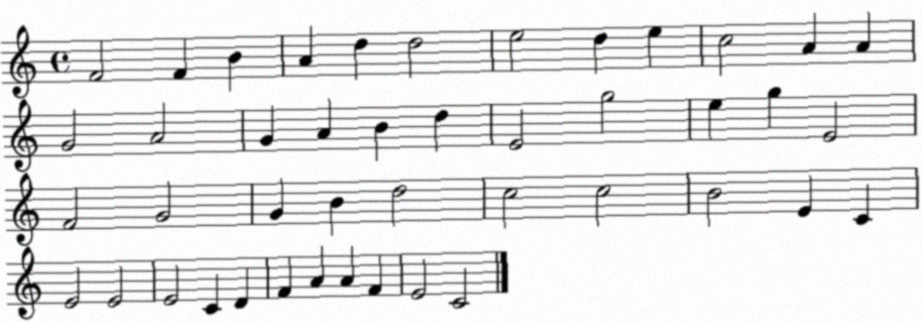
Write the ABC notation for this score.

X:1
T:
M:C
L:1/8
K:C
F4 F2 B2 | A2 d2 d4 | e4 d2 e2 | c4 A2 A2 |
G4 A4 | G2 A2 B2 d2 | E4 g4 | e2 g2 E4 |
F4 G4 | G2 B2 d4 | c4 c4 | B4 E2 C2 |
E4 E4 | E4 C2 D2 | F2 A2 A2 F2 | E4 C4 |]